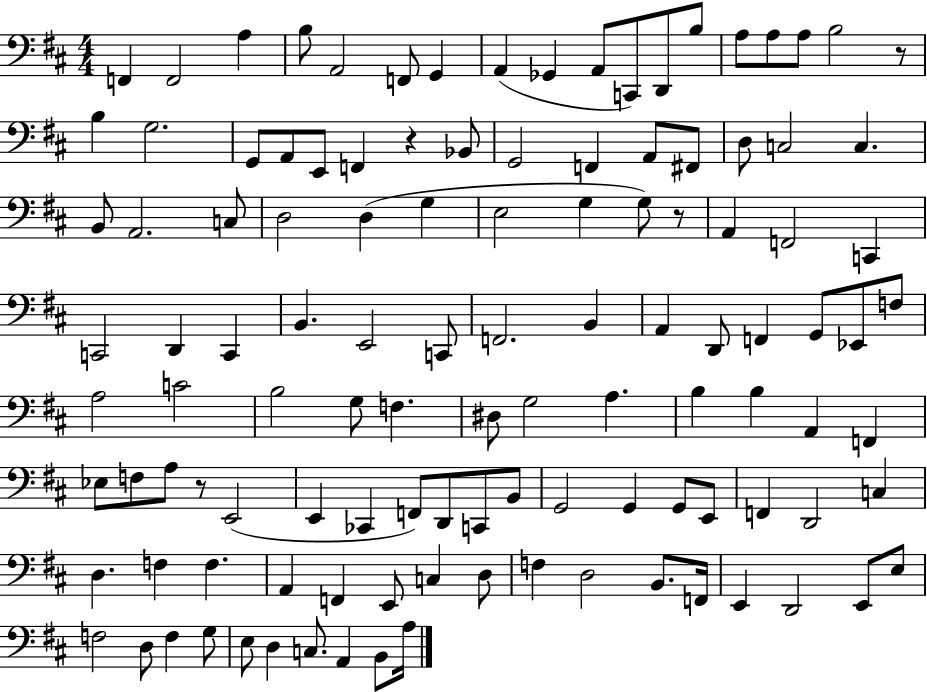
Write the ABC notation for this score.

X:1
T:
M:4/4
L:1/8
K:D clef=bass
=F,,2 =F,,4 A,2 | B, A,,4 =F,, G,,2 | (A,,2 _G,,2 A,, =C,,) D,, B, | A, A, A, B,4 z |
B,2 G,6 | G,, A,, E,, =F,,2 z2 _B,, | G,,4 =F,,2 A,, ^F,, | D, =C,4 =C,3 |
B,, A,,6 =C, | D,4 (D,2 G,2 | E,4 G,2 G,) z | A,,2 =F,,4 =C,,2 |
=C,,4 D,,2 =C,,2 | B,,3 E,,4 =C,, | =F,,6 B,,2 | A,,2 D,, =F,,2 G,, _E,, =F, |
A,4 =C4 | B,4 G, =F,3 | ^D, G,4 A,3 | B,2 B,2 A,,2 =F,,2 |
_E, =F, A, z (=E,,4 | E,,2 _C,,2 =F,,) D,, =C,, B,, | G,,4 G,,2 G,, E,, | =F,,2 D,,4 =C,2 |
D,3 =F,2 =F,3 | A,,2 =F,,2 E,, =C,2 D, | =F,2 D,4 B,,3/2 =F,,/2 | E,,2 D,,4 E,, E, |
=F,4 D, =F,2 G, | E, D,2 =C,3/2 A,,2 B,, A,/2 |]